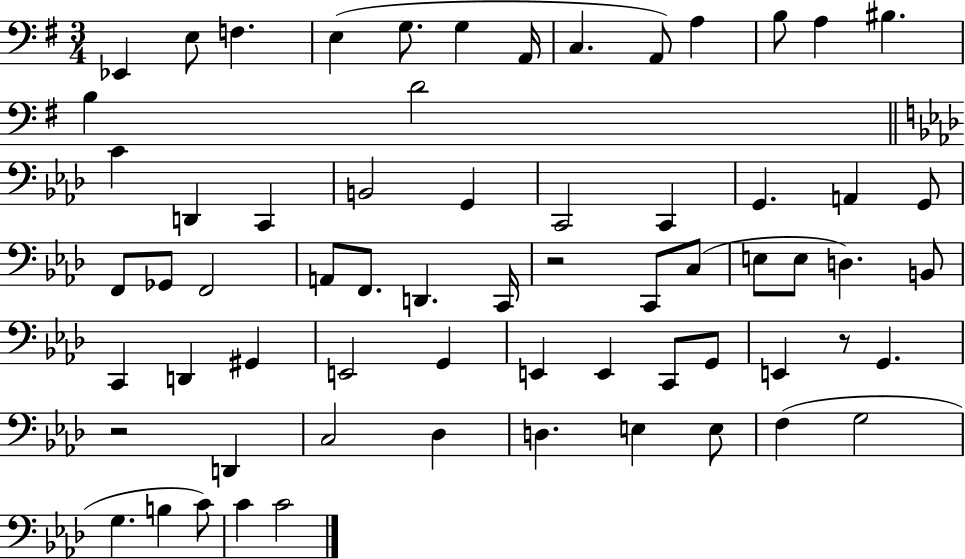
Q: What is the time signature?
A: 3/4